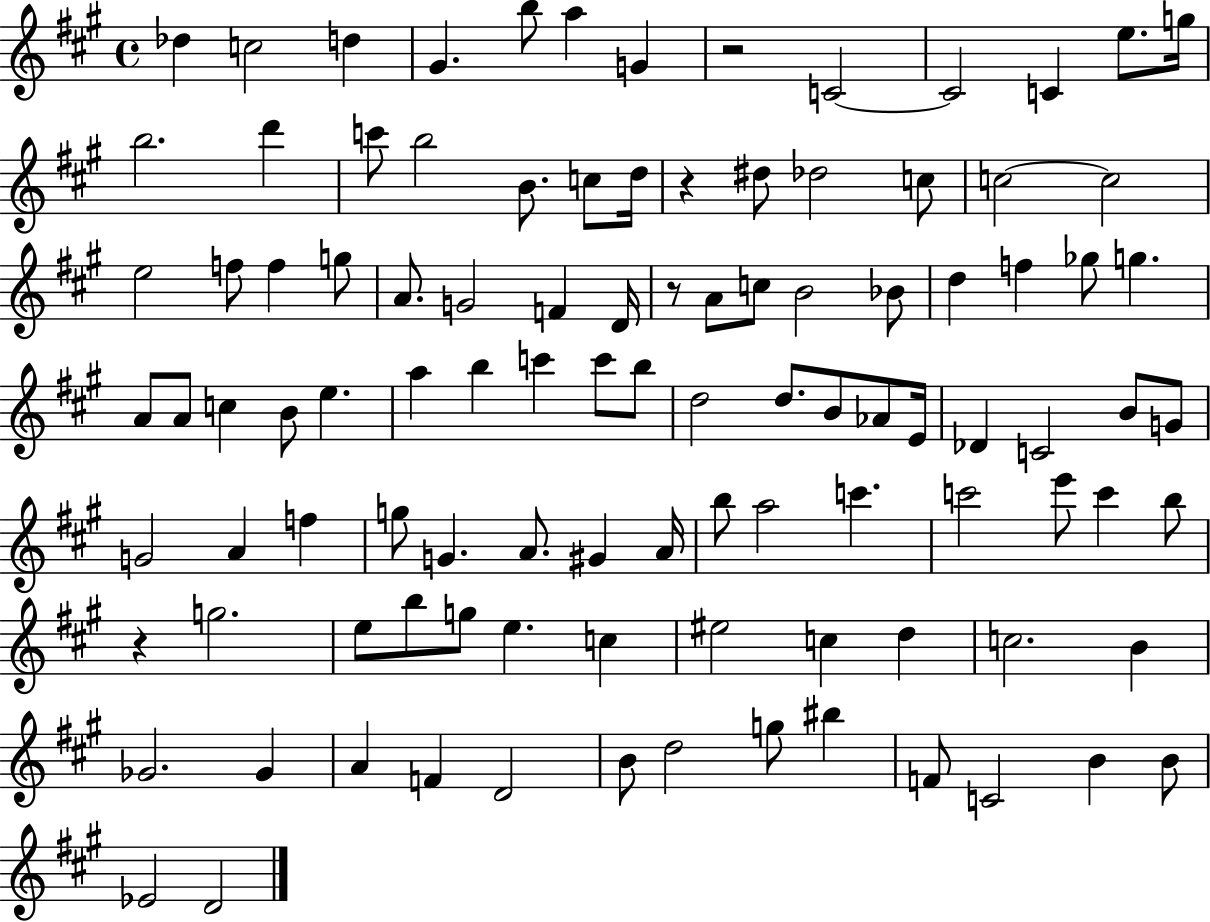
X:1
T:
M:C
L:1/8
K:A
_d2 =c4 =d2 | G3 b a2 =G2 | z4 =C4- | =C4 =C2 e3/2 =g/2 |
b6 d'2 | =c' b4 B3/2 =c d/2 | z2 ^d _d4 =c | =c4- =c4 |
e4 =f =f2 =g | A3/2 =G4 =F2 D/2 | z A =c B4 _B | d2 =f2 _g =g3 |
A A =c2 B e3 | a2 b2 =c'2 =c' b | d4 d3/2 B _A E/2 | _D2 =C4 B =G |
=G4 A2 =f2 | =g =G3 A3/2 ^G2 A/2 | b a4 =c'3 | =c'4 e' =c'2 b |
z2 =g6 | e b =g e3 =c2 | ^e4 =c2 d2 | =c6 B2 |
_G6 _G2 | A2 =F2 D4 | B d4 =g ^b2 | =F =C4 B2 B |
_E4 D4 |]